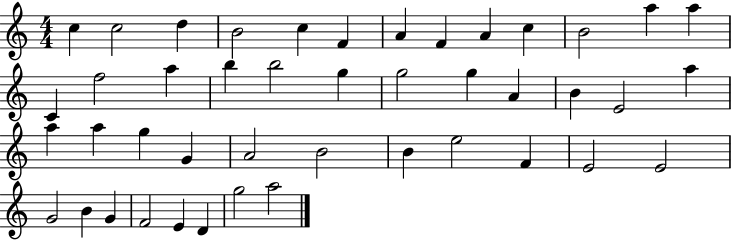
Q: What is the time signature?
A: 4/4